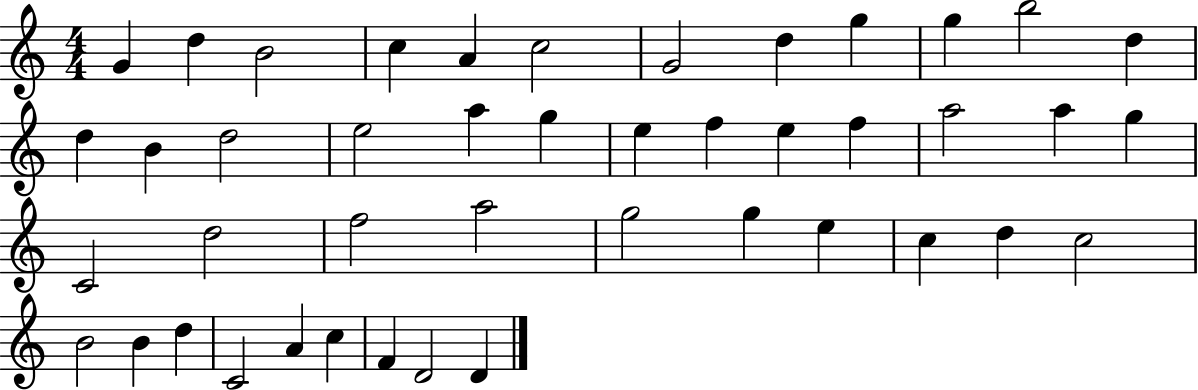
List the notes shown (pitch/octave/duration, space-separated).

G4/q D5/q B4/h C5/q A4/q C5/h G4/h D5/q G5/q G5/q B5/h D5/q D5/q B4/q D5/h E5/h A5/q G5/q E5/q F5/q E5/q F5/q A5/h A5/q G5/q C4/h D5/h F5/h A5/h G5/h G5/q E5/q C5/q D5/q C5/h B4/h B4/q D5/q C4/h A4/q C5/q F4/q D4/h D4/q